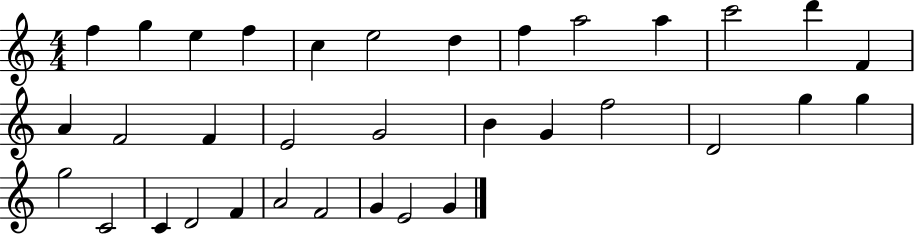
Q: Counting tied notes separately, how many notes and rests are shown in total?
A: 34